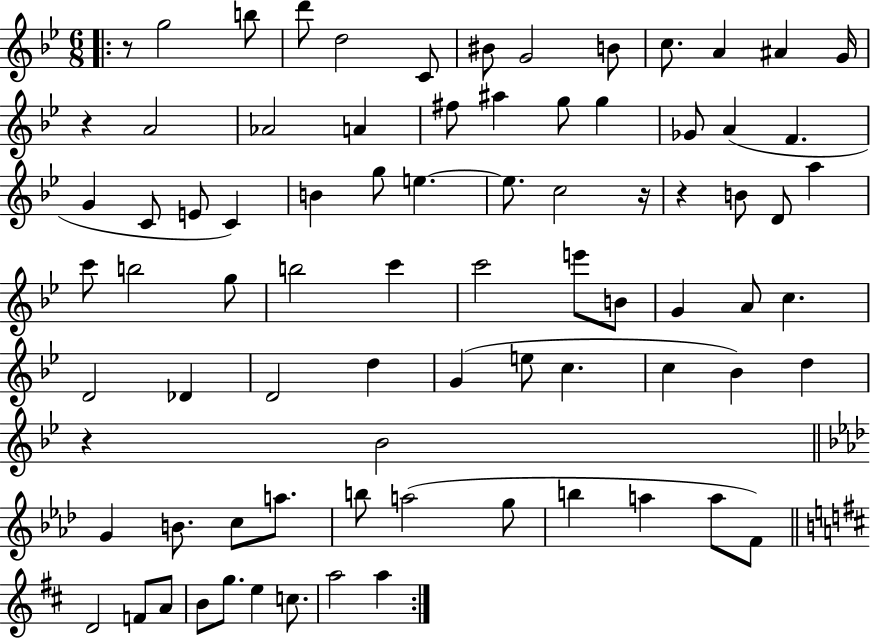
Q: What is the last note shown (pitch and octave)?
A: A5